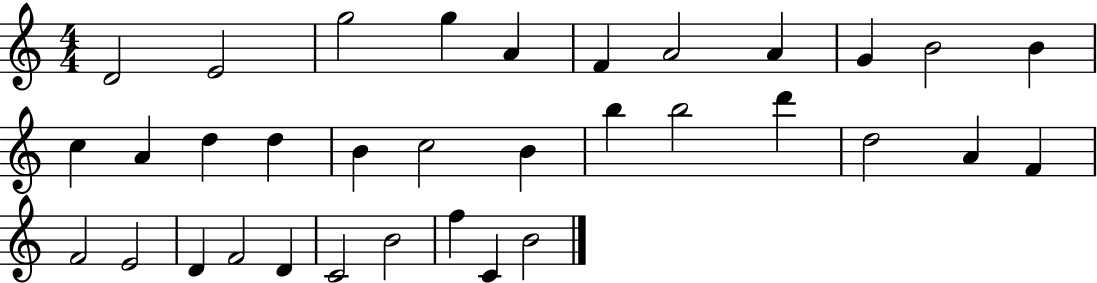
{
  \clef treble
  \numericTimeSignature
  \time 4/4
  \key c \major
  d'2 e'2 | g''2 g''4 a'4 | f'4 a'2 a'4 | g'4 b'2 b'4 | \break c''4 a'4 d''4 d''4 | b'4 c''2 b'4 | b''4 b''2 d'''4 | d''2 a'4 f'4 | \break f'2 e'2 | d'4 f'2 d'4 | c'2 b'2 | f''4 c'4 b'2 | \break \bar "|."
}